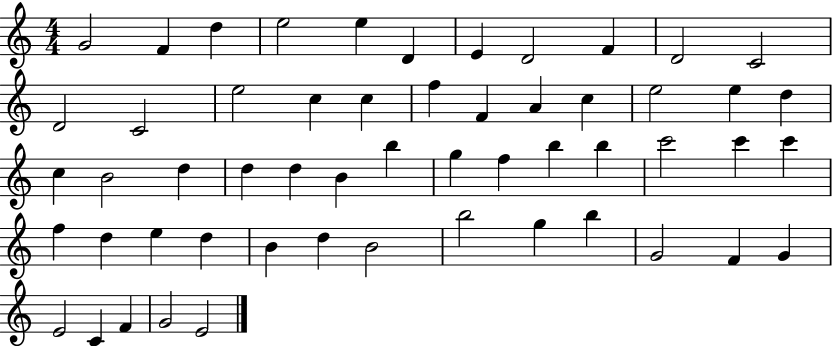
G4/h F4/q D5/q E5/h E5/q D4/q E4/q D4/h F4/q D4/h C4/h D4/h C4/h E5/h C5/q C5/q F5/q F4/q A4/q C5/q E5/h E5/q D5/q C5/q B4/h D5/q D5/q D5/q B4/q B5/q G5/q F5/q B5/q B5/q C6/h C6/q C6/q F5/q D5/q E5/q D5/q B4/q D5/q B4/h B5/h G5/q B5/q G4/h F4/q G4/q E4/h C4/q F4/q G4/h E4/h